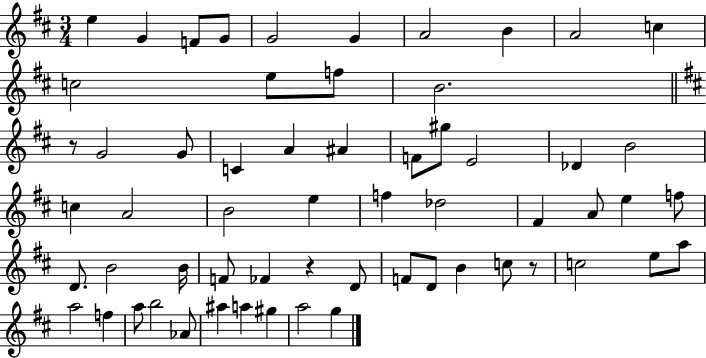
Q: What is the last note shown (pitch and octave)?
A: G5